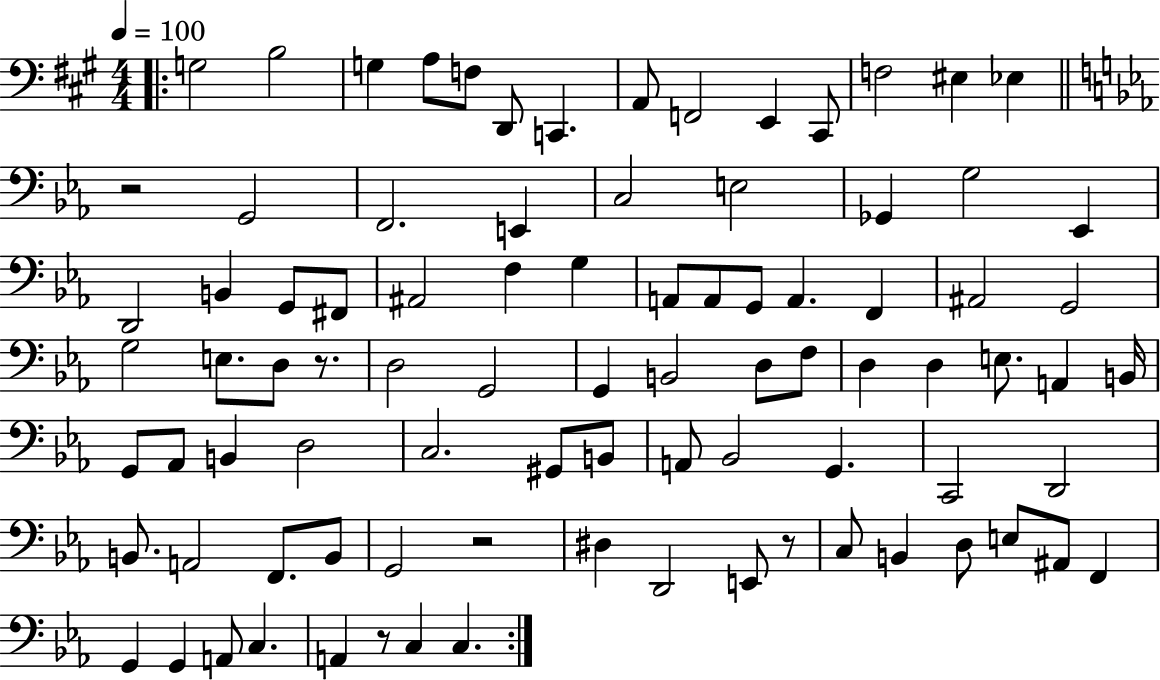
G3/h B3/h G3/q A3/e F3/e D2/e C2/q. A2/e F2/h E2/q C#2/e F3/h E#3/q Eb3/q R/h G2/h F2/h. E2/q C3/h E3/h Gb2/q G3/h Eb2/q D2/h B2/q G2/e F#2/e A#2/h F3/q G3/q A2/e A2/e G2/e A2/q. F2/q A#2/h G2/h G3/h E3/e. D3/e R/e. D3/h G2/h G2/q B2/h D3/e F3/e D3/q D3/q E3/e. A2/q B2/s G2/e Ab2/e B2/q D3/h C3/h. G#2/e B2/e A2/e Bb2/h G2/q. C2/h D2/h B2/e. A2/h F2/e. B2/e G2/h R/h D#3/q D2/h E2/e R/e C3/e B2/q D3/e E3/e A#2/e F2/q G2/q G2/q A2/e C3/q. A2/q R/e C3/q C3/q.